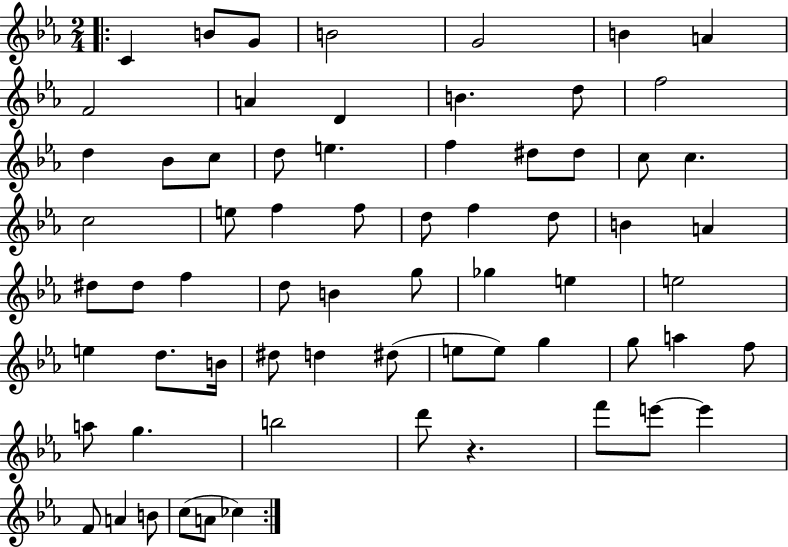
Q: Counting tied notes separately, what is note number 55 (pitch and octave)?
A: G5